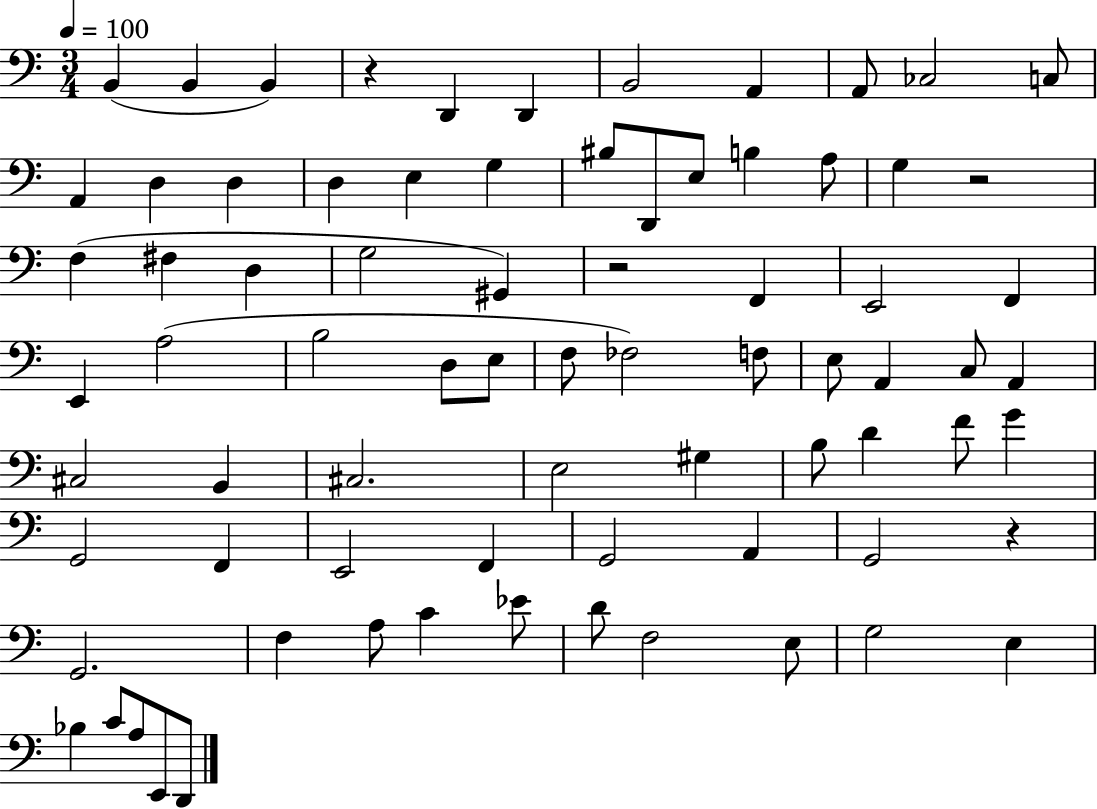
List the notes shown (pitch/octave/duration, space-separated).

B2/q B2/q B2/q R/q D2/q D2/q B2/h A2/q A2/e Cb3/h C3/e A2/q D3/q D3/q D3/q E3/q G3/q B#3/e D2/e E3/e B3/q A3/e G3/q R/h F3/q F#3/q D3/q G3/h G#2/q R/h F2/q E2/h F2/q E2/q A3/h B3/h D3/e E3/e F3/e Fb3/h F3/e E3/e A2/q C3/e A2/q C#3/h B2/q C#3/h. E3/h G#3/q B3/e D4/q F4/e G4/q G2/h F2/q E2/h F2/q G2/h A2/q G2/h R/q G2/h. F3/q A3/e C4/q Eb4/e D4/e F3/h E3/e G3/h E3/q Bb3/q C4/e A3/e E2/e D2/e